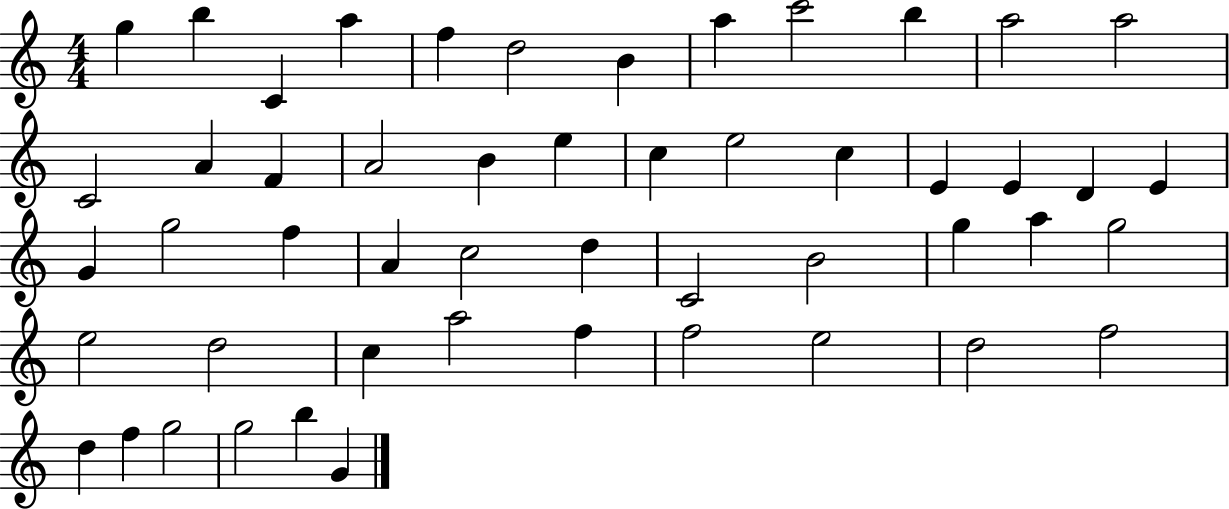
{
  \clef treble
  \numericTimeSignature
  \time 4/4
  \key c \major
  g''4 b''4 c'4 a''4 | f''4 d''2 b'4 | a''4 c'''2 b''4 | a''2 a''2 | \break c'2 a'4 f'4 | a'2 b'4 e''4 | c''4 e''2 c''4 | e'4 e'4 d'4 e'4 | \break g'4 g''2 f''4 | a'4 c''2 d''4 | c'2 b'2 | g''4 a''4 g''2 | \break e''2 d''2 | c''4 a''2 f''4 | f''2 e''2 | d''2 f''2 | \break d''4 f''4 g''2 | g''2 b''4 g'4 | \bar "|."
}